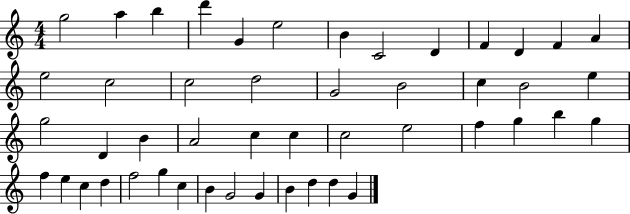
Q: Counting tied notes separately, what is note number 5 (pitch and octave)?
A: G4